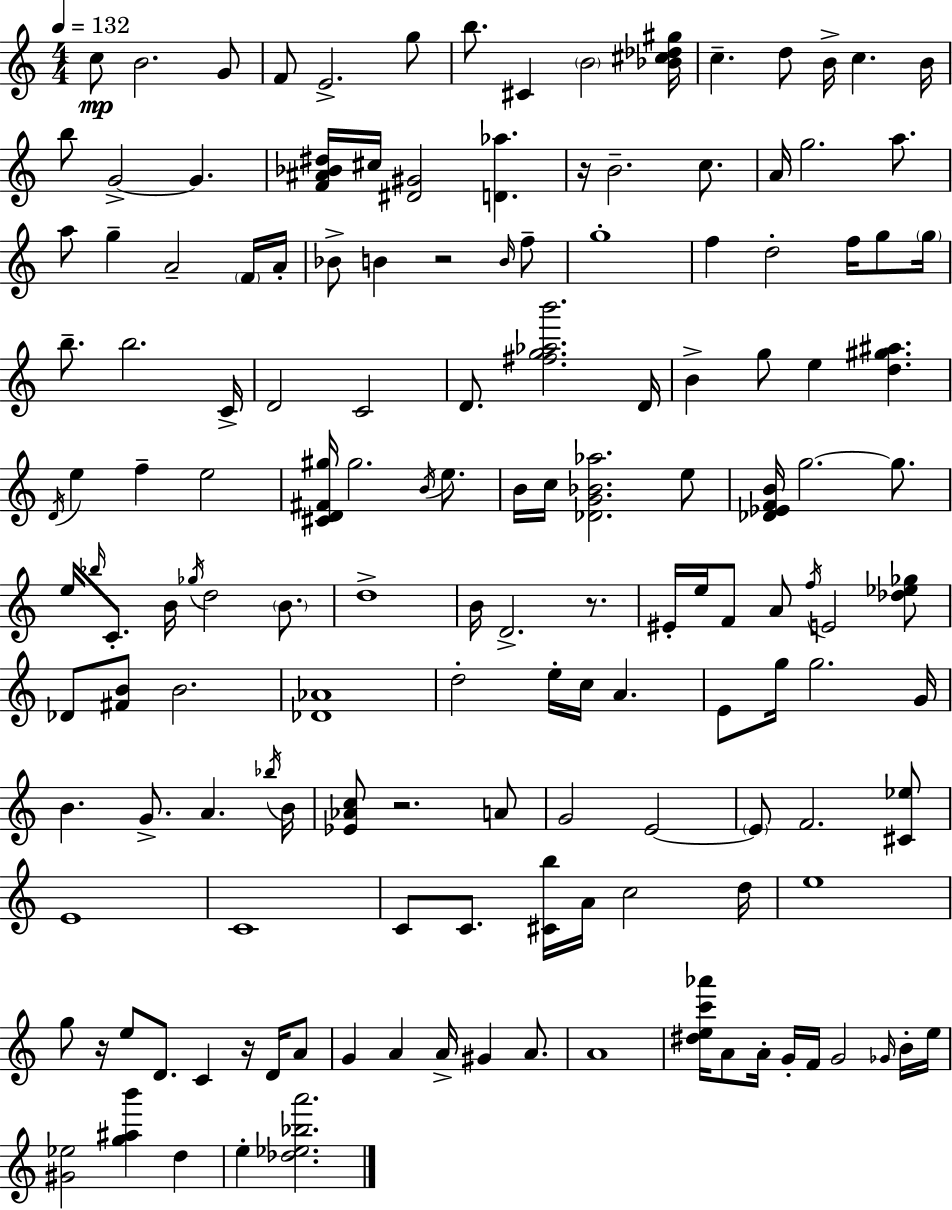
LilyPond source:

{
  \clef treble
  \numericTimeSignature
  \time 4/4
  \key a \minor
  \tempo 4 = 132
  c''8\mp b'2. g'8 | f'8 e'2.-> g''8 | b''8. cis'4 \parenthesize b'2 <bes' cis'' des'' gis''>16 | c''4.-- d''8 b'16-> c''4. b'16 | \break b''8 g'2->~ g'4. | <f' ais' bes' dis''>16 cis''16 <dis' gis'>2 <d' aes''>4. | r16 b'2.-- c''8. | a'16 g''2. a''8. | \break a''8 g''4-- a'2-- \parenthesize f'16 a'16-. | bes'8-> b'4 r2 \grace { b'16 } f''8-- | g''1-. | f''4 d''2-. f''16 g''8 \parenthesize g''16 | \break b''8.-- b''2. c'16-> | d'2 c'2 | d'8. <fis'' g'' aes'' b'''>2. d'16 | b'4-> g''8 e''4 <d'' gis'' ais''>4. | \break \acciaccatura { d'16 } e''4 f''4-- e''2 | <cis' d' fis' gis''>16 gis''2. \acciaccatura { b'16 } e''8. | b'16 c''16 <des' g' bes' aes''>2. e''8 | <des' ees' f' b'>16 g''2.~ g''8. | \break e''16 \grace { bes''16 } c'8.-. b'16 \acciaccatura { ges''16 } d''2 \parenthesize b'8. | d''1-> | b'16 d'2.-> r8. | eis'16-. e''16 f'8 a'8 \acciaccatura { f''16 } e'2 <des'' ees'' ges''>8 | \break des'8 <fis' b'>8 b'2. | <des' aes'>1 | d''2-. e''16-. c''16 a'4. | e'8 g''16 g''2. g'16 | \break b'4. g'8.-> a'4. \acciaccatura { bes''16 } b'16 | <ees' aes' c''>8 r2. a'8 | g'2 e'2~ | \parenthesize e'8 f'2. <cis' ees''>8 | \break e'1 | c'1 | c'8 c'8. <cis' b''>16 a'16 c''2 d''16 | e''1 | \break g''8 r16 e''8 d'8. c'4 r16 d'16 a'8 | g'4 a'4 a'16-> gis'4 a'8. | a'1 | <dis'' e'' c''' aes'''>16 a'8 a'16-. g'16-. f'16 g'2 \grace { ges'16 } b'16-. e''16 | \break <gis' ees''>2 <g'' ais'' b'''>4 d''4 | e''4-. <des'' ees'' bes'' a'''>2. | \bar "|."
}